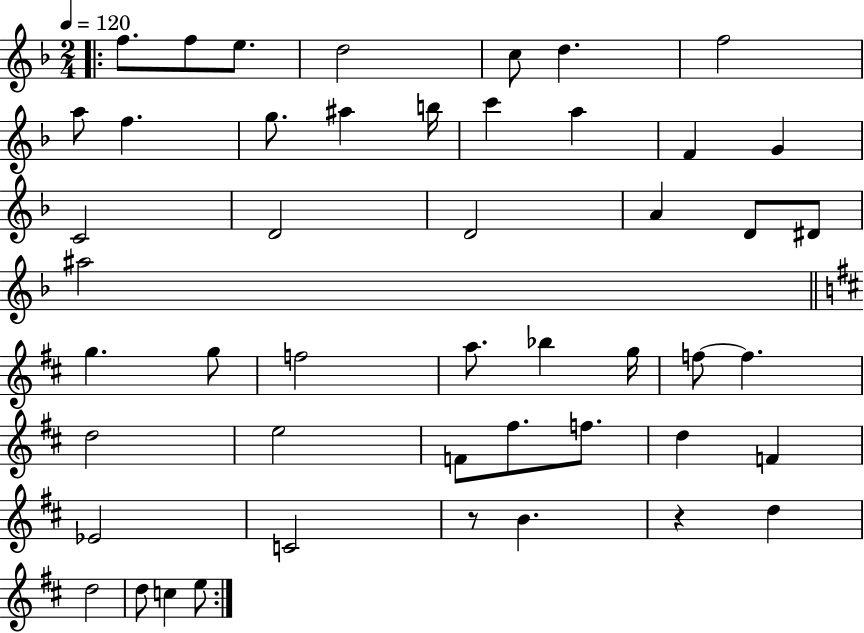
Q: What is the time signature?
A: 2/4